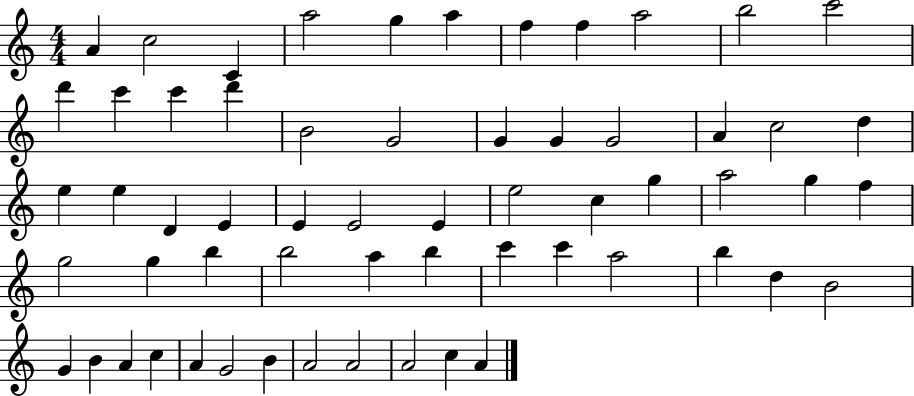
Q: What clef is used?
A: treble